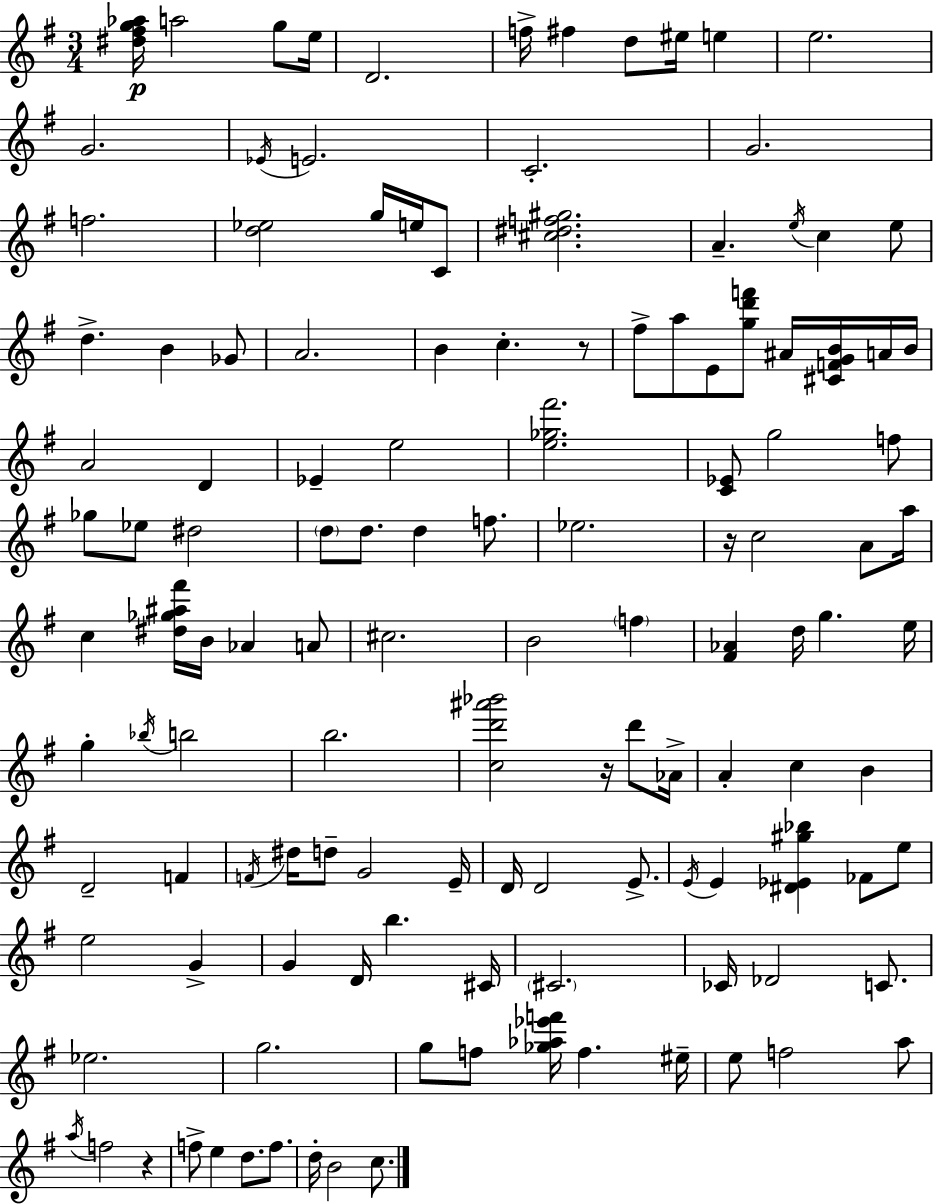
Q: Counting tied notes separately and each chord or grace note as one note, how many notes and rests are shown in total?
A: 129